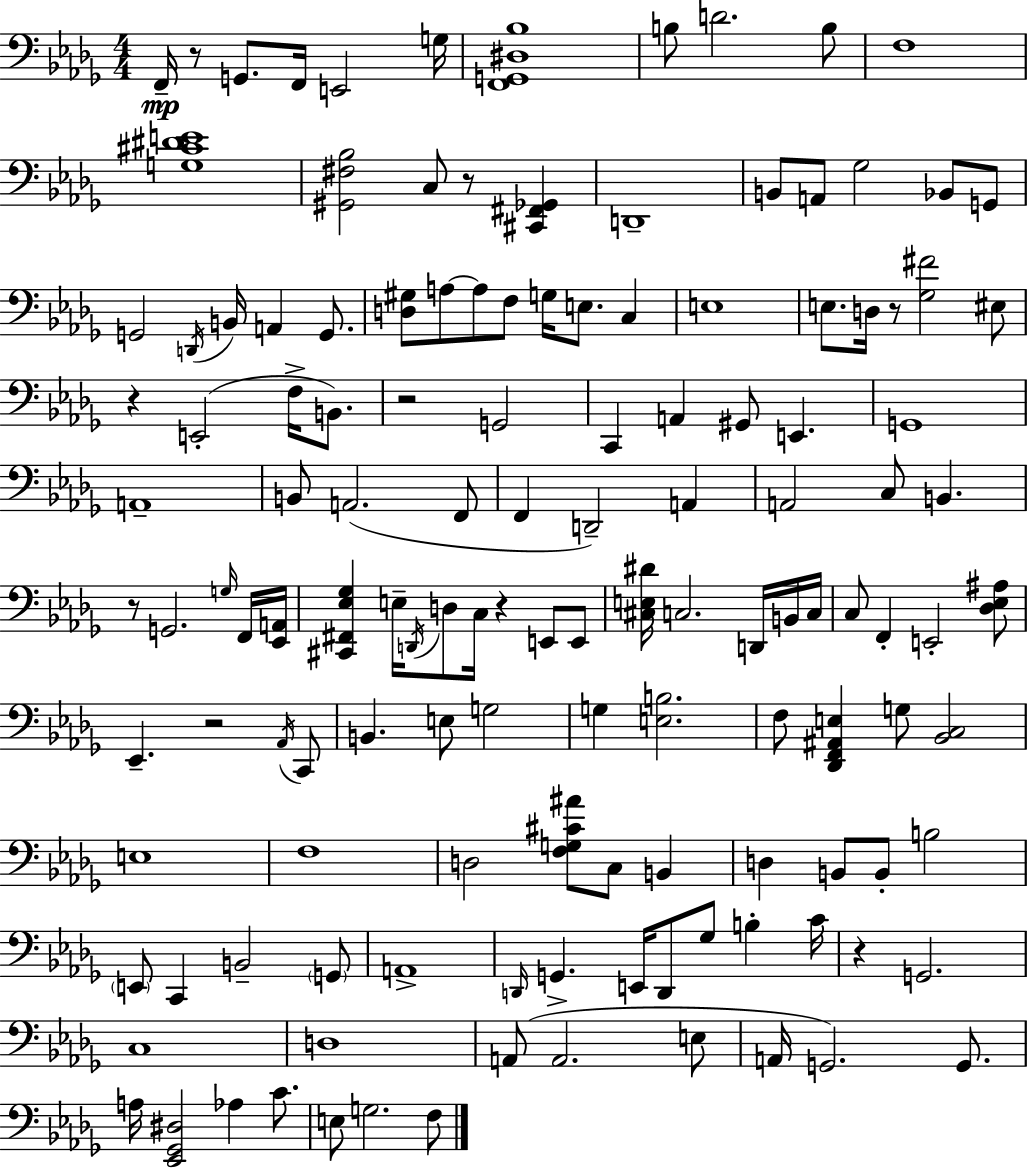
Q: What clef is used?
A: bass